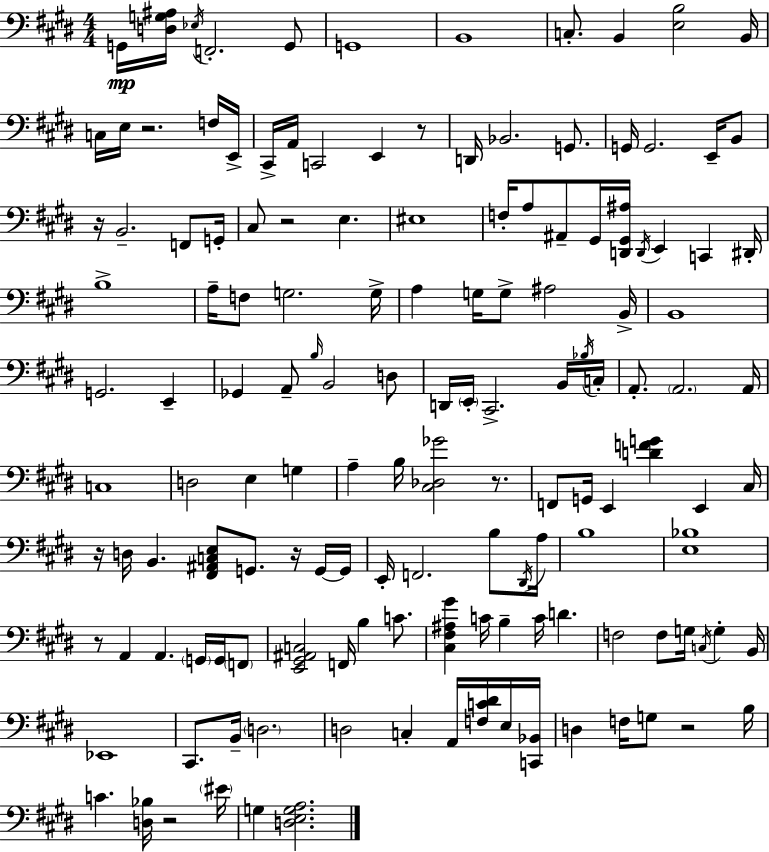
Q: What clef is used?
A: bass